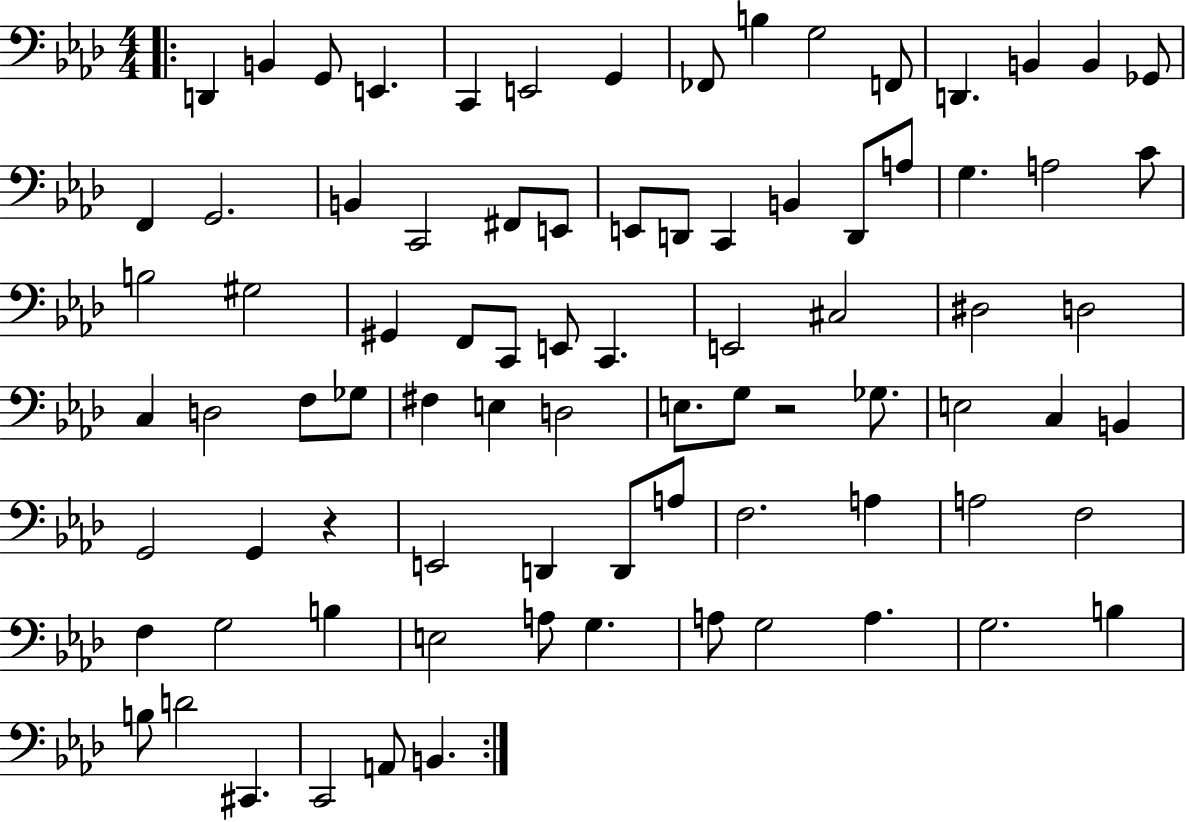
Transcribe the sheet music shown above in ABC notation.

X:1
T:
M:4/4
L:1/8
K:Ab clef=bass
|: =D,,2 =B,,2 G,, =E,,3 | C,,2 =E,,4 G,,2 | _F,, =B,2 G,4 =F,, | =D,,3 =B,,2 =B,,2 _G,, |
F,,2 G,,6 | =B,,2 C,,4 ^F,, =E,, | =E,, =D,, C,,2 =B,,2 =D,, =A, | G,3 =A,4 C |
=B,4 ^G,4 | ^G,,2 F,, C,, =E,, C,,3 | =E,,4 ^C,4 | ^D,4 =D,4 |
C,2 =D,4 F, _G, | ^F,2 =E,2 =D,4 | =E,3/2 G, z4 _G,3/2 | =E,4 C,2 =B,,2 |
G,,4 G,,2 z2 | =E,,4 =D,,2 =D,, =A, | F,6 =A,2 | =A,4 F,4 |
F,2 G,4 =B,2 | =E,4 =A, G,3 | =A, G,4 =A,3 | G,6 =B,2 |
=B, =D4 ^C,,3 | C,,4 =A,, =B,,3 :|